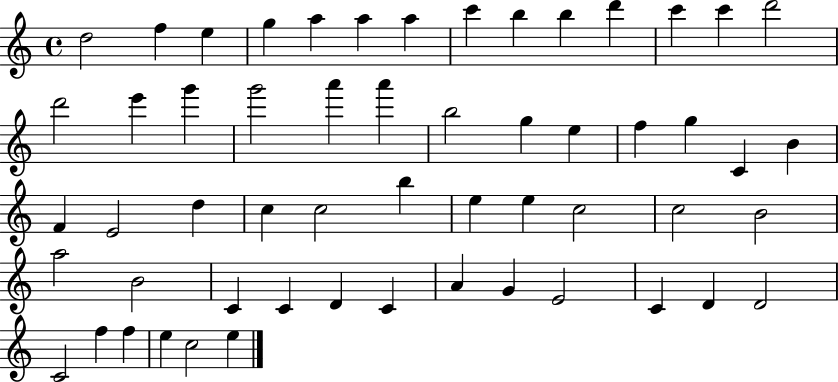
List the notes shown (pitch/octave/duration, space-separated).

D5/h F5/q E5/q G5/q A5/q A5/q A5/q C6/q B5/q B5/q D6/q C6/q C6/q D6/h D6/h E6/q G6/q G6/h A6/q A6/q B5/h G5/q E5/q F5/q G5/q C4/q B4/q F4/q E4/h D5/q C5/q C5/h B5/q E5/q E5/q C5/h C5/h B4/h A5/h B4/h C4/q C4/q D4/q C4/q A4/q G4/q E4/h C4/q D4/q D4/h C4/h F5/q F5/q E5/q C5/h E5/q